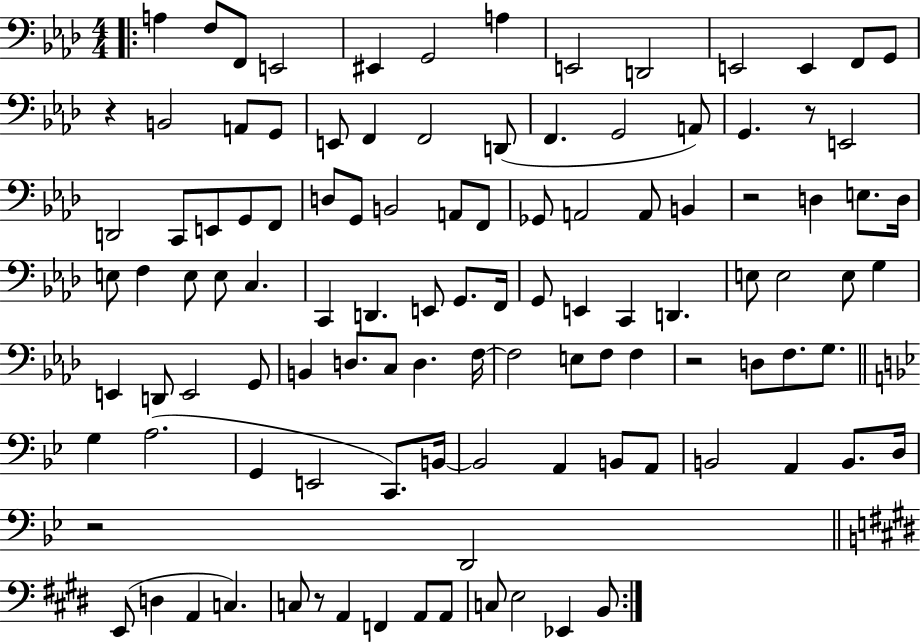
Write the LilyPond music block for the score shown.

{
  \clef bass
  \numericTimeSignature
  \time 4/4
  \key aes \major
  \repeat volta 2 { \bar ".|:" a4 f8 f,8 e,2 | eis,4 g,2 a4 | e,2 d,2 | e,2 e,4 f,8 g,8 | \break r4 b,2 a,8 g,8 | e,8 f,4 f,2 d,8( | f,4. g,2 a,8) | g,4. r8 e,2 | \break d,2 c,8 e,8 g,8 f,8 | d8 g,8 b,2 a,8 f,8 | ges,8 a,2 a,8 b,4 | r2 d4 e8. d16 | \break e8 f4 e8 e8 c4. | c,4 d,4. e,8 g,8. f,16 | g,8 e,4 c,4 d,4. | e8 e2 e8 g4 | \break e,4 d,8 e,2 g,8 | b,4 d8. c8 d4. f16~ | f2 e8 f8 f4 | r2 d8 f8. g8. | \break \bar "||" \break \key bes \major g4 a2.( | g,4 e,2 c,8.) b,16~ | b,2 a,4 b,8 a,8 | b,2 a,4 b,8. d16 | \break r2 d,2 | \bar "||" \break \key e \major e,8( d4 a,4 c4.) | c8 r8 a,4 f,4 a,8 a,8 | c8 e2 ees,4 b,8 | }
}